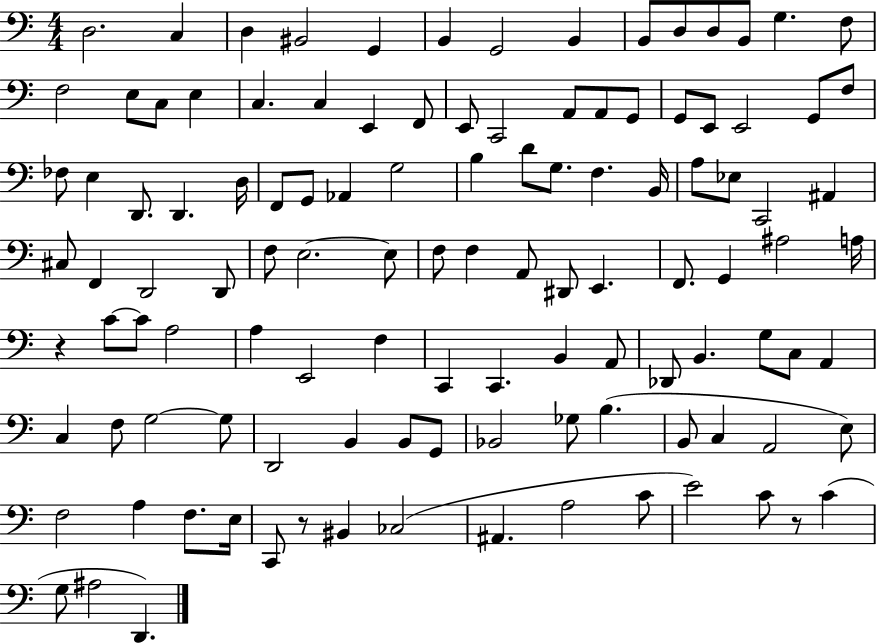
{
  \clef bass
  \numericTimeSignature
  \time 4/4
  \key c \major
  d2. c4 | d4 bis,2 g,4 | b,4 g,2 b,4 | b,8 d8 d8 b,8 g4. f8 | \break f2 e8 c8 e4 | c4. c4 e,4 f,8 | e,8 c,2 a,8 a,8 g,8 | g,8 e,8 e,2 g,8 f8 | \break fes8 e4 d,8. d,4. d16 | f,8 g,8 aes,4 g2 | b4 d'8 g8. f4. b,16 | a8 ees8 c,2 ais,4 | \break cis8 f,4 d,2 d,8 | f8 e2.~ e8 | f8 f4 a,8 dis,8 e,4. | f,8. g,4 ais2 a16 | \break r4 c'8~ c'8 a2 | a4 e,2 f4 | c,4 c,4. b,4 a,8 | des,8 b,4. g8 c8 a,4 | \break c4 f8 g2~ g8 | d,2 b,4 b,8 g,8 | bes,2 ges8 b4.( | b,8 c4 a,2 e8) | \break f2 a4 f8. e16 | c,8 r8 bis,4 ces2( | ais,4. a2 c'8 | e'2) c'8 r8 c'4( | \break g8 ais2 d,4.) | \bar "|."
}